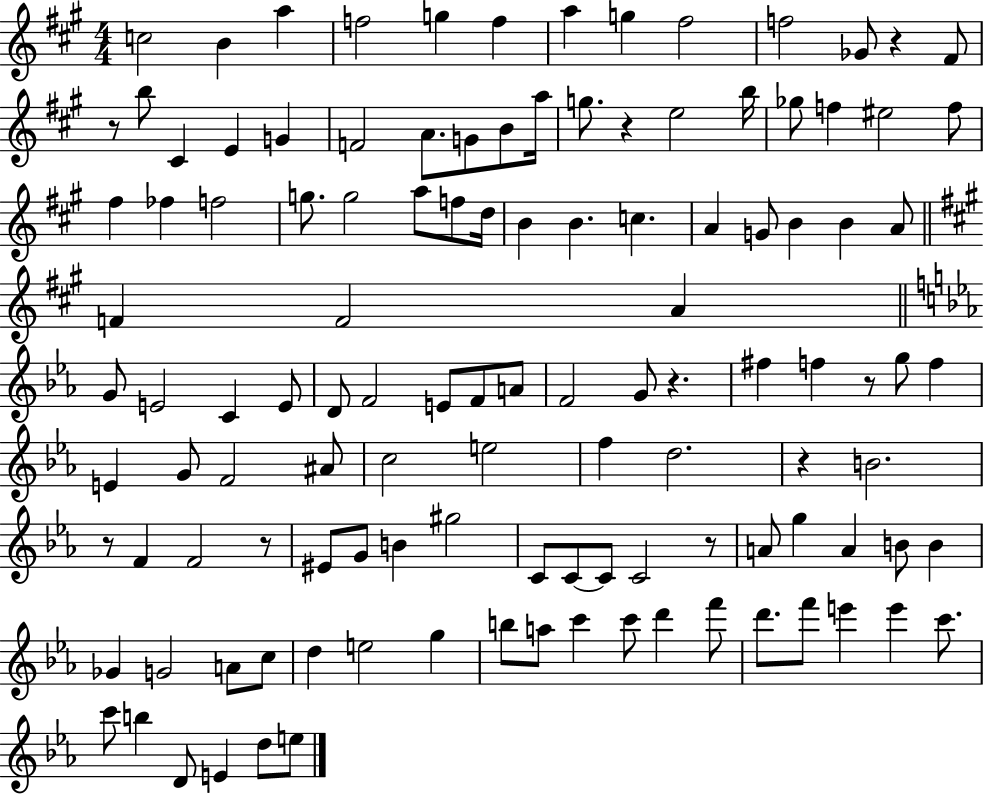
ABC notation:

X:1
T:
M:4/4
L:1/8
K:A
=c4 B2 a2 | =f4 =g2 =f2 | a2 =g2 f4 | =f4 _G z2 ^F |
z b C2 E2 =G2 | =F4 A3/2 =G B a/2 | =g3/2 z2 e4 b/2 | _g =f2 ^e4 =f |
f2 _f2 =f4 | =g3/2 =g4 a =f d/2 | B2 B3 =c3 | A2 =G B2 B2 A ||
K:A
=F2 =F4 A2 ||
K:Eb
G =E4 C2 =E | D F4 =E F =A | F4 G z3 | ^f2 =f2 z g =f2 |
=E2 G F4 ^A | c4 =e4 | f2 d6 | z2 =B6 |
z F2 F4 z | ^E G =B2 ^g4 | C C- C C4 z | =A g2 =A2 =B =B2 |
_G2 =G4 =A c | d2 =e4 g2 | =b =a c'2 c' d'2 f' | d'3/2 f' =e'2 =e'2 c'3/2 |
c' =b2 D =E2 d =e |]